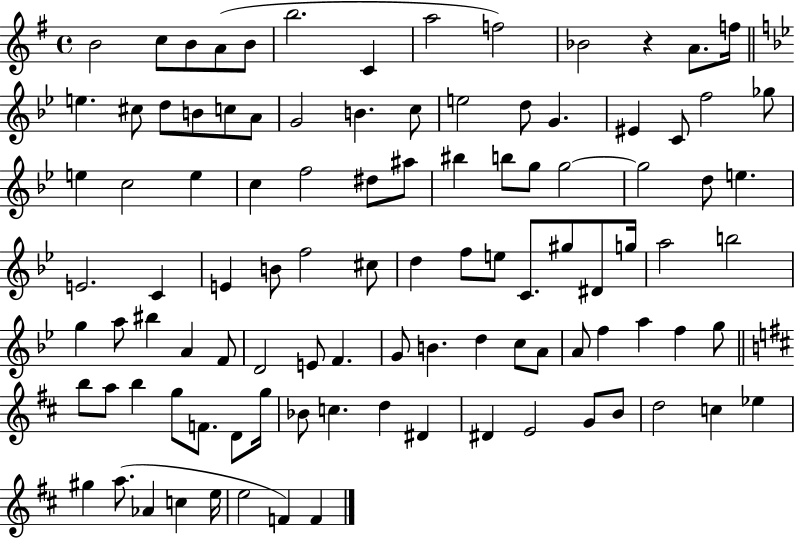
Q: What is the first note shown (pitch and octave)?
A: B4